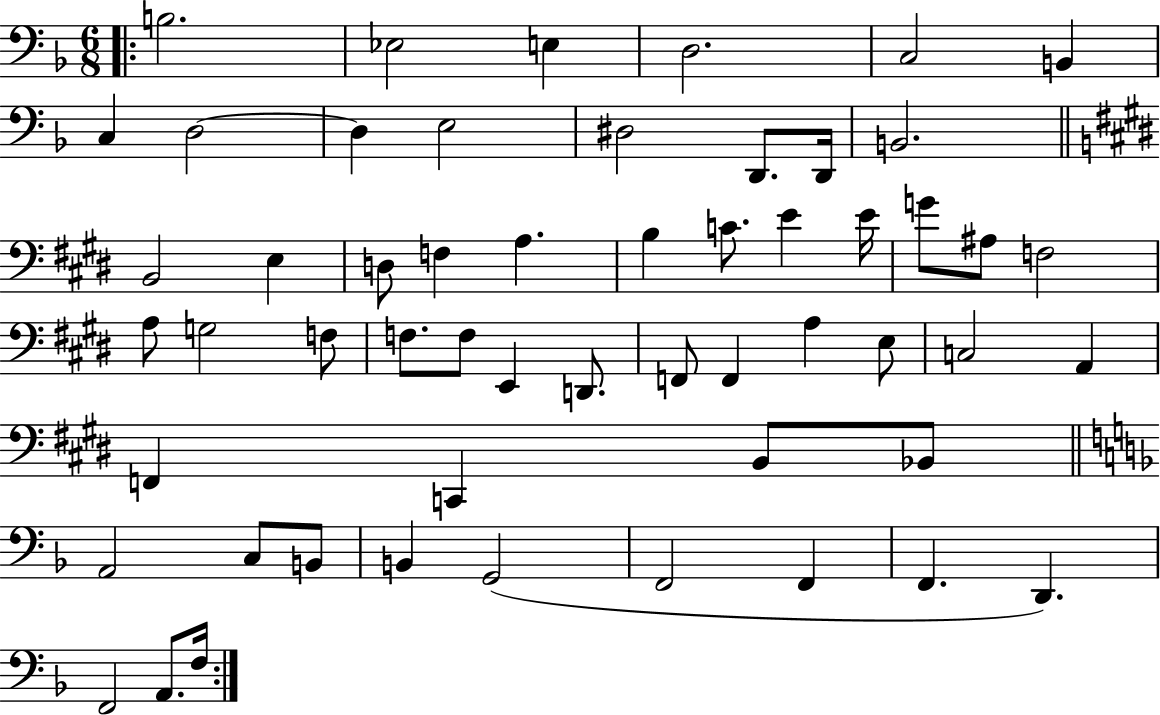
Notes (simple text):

B3/h. Eb3/h E3/q D3/h. C3/h B2/q C3/q D3/h D3/q E3/h D#3/h D2/e. D2/s B2/h. B2/h E3/q D3/e F3/q A3/q. B3/q C4/e. E4/q E4/s G4/e A#3/e F3/h A3/e G3/h F3/e F3/e. F3/e E2/q D2/e. F2/e F2/q A3/q E3/e C3/h A2/q F2/q C2/q B2/e Bb2/e A2/h C3/e B2/e B2/q G2/h F2/h F2/q F2/q. D2/q. F2/h A2/e. F3/s